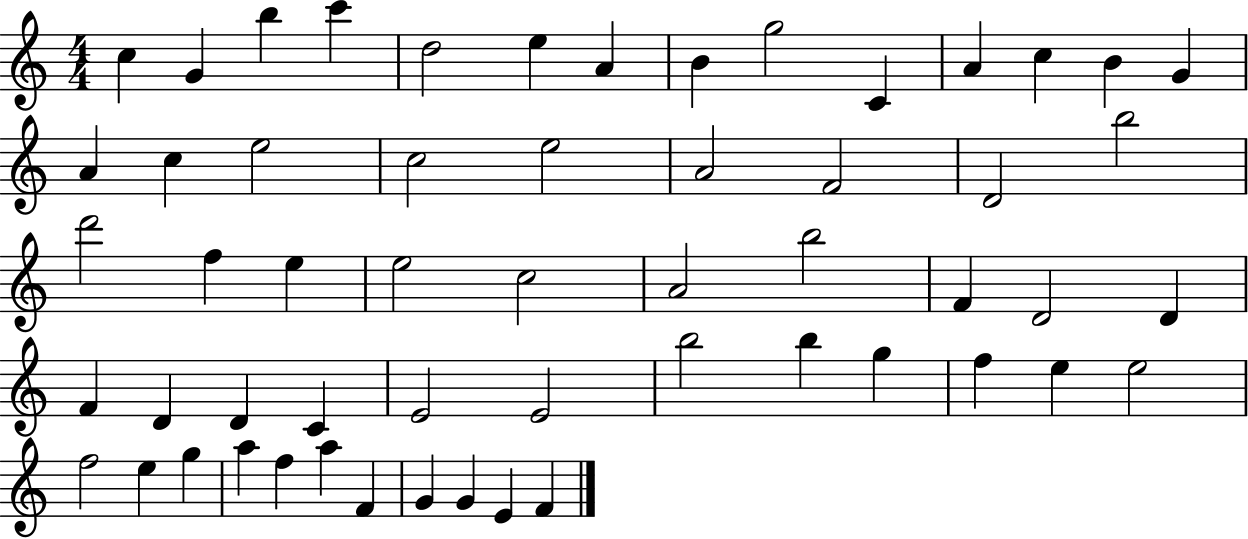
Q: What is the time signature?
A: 4/4